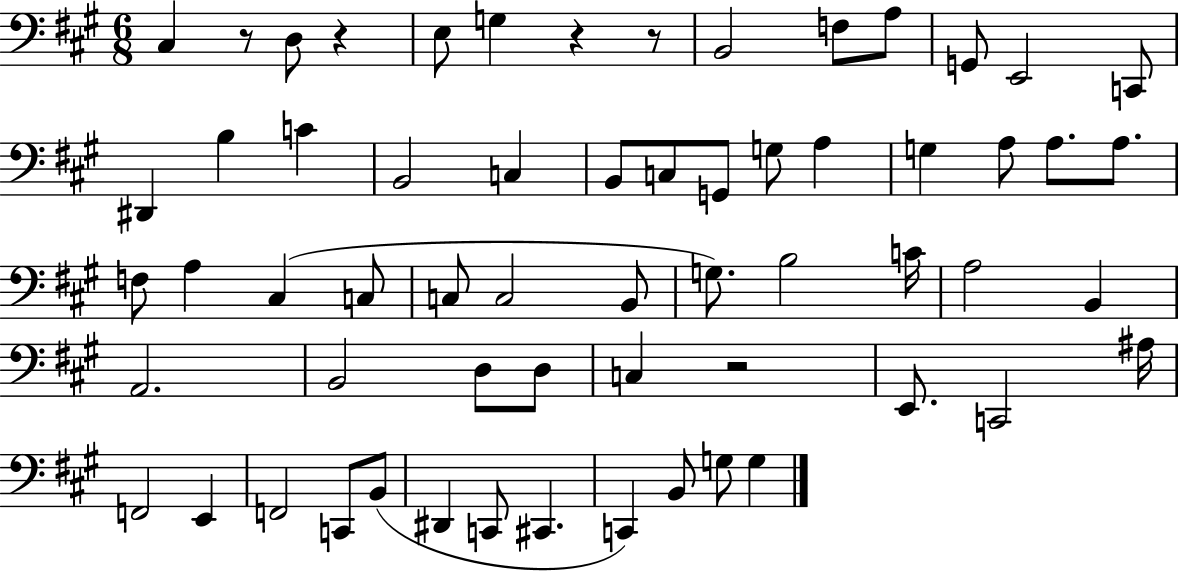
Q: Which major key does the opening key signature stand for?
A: A major